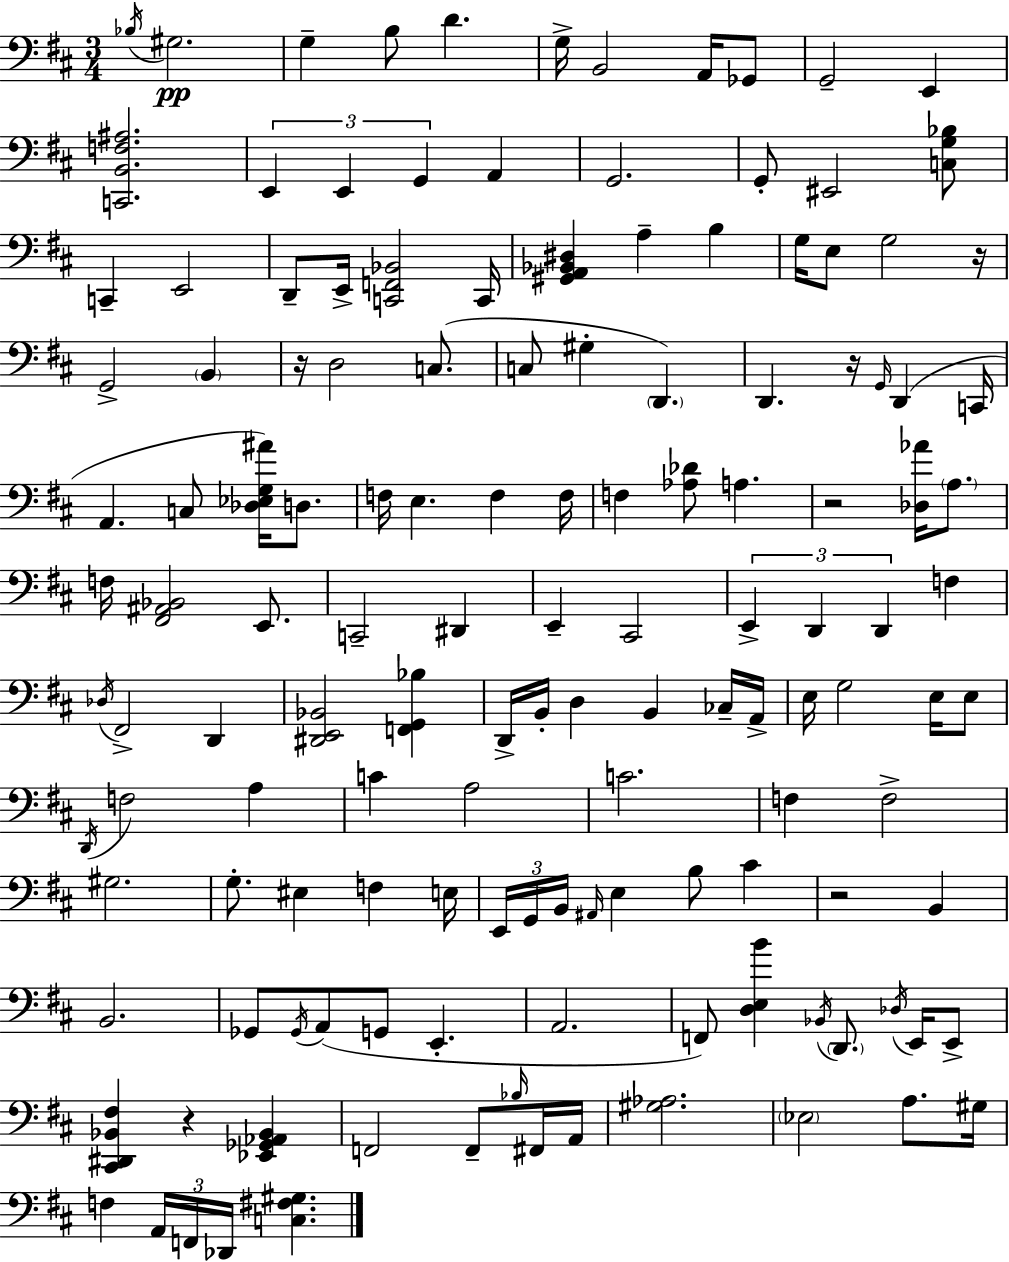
{
  \clef bass
  \numericTimeSignature
  \time 3/4
  \key d \major
  \acciaccatura { bes16 }\pp gis2. | g4-- b8 d'4. | g16-> b,2 a,16 ges,8 | g,2-- e,4 | \break <c, b, f ais>2. | \tuplet 3/2 { e,4 e,4 g,4 } a,4 | g,2. | g,8-. eis,2 <c g bes>8 | \break c,4-- e,2 | d,8-- e,16-> <c, f, bes,>2 c,16 | <gis, a, bes, dis>4 a4-- b4 | g16 e8 g2 r16 | \break g,2-> \parenthesize b,4 | r16 d2 c8.( | c8 gis4-. \parenthesize d,4.) | d,4. r16 \grace { g,16 }( d,4 c,16 | \break a,4. c8 <des ees g ais'>16) d8. | f16 e4. f4 f16 | f4 <aes des'>8 a4. | r2 <des aes'>16 \parenthesize a8. | \break f16 <fis, ais, bes,>2 e,8. | c,2-- dis,4 | e,4-- cis,2 | \tuplet 3/2 { e,4-> d,4 d,4 } f4 | \break \acciaccatura { des16 } fis,2-> d,4 | <dis, e, bes,>2 <f, g, bes>4 | d,16-> b,16-. d4 b,4 ces16-- a,16-> | e16 g2 e16 e8 | \break \acciaccatura { d,16 } f2 a4 | c'4 a2 | c'2. | f4 f2-> | \break gis2. | g8.-. eis4 f4 e16 | \tuplet 3/2 { e,16 g,16 b,16 } \grace { ais,16 } e4 b8 cis'4 | r2 b,4 | \break b,2. | ges,8 \acciaccatura { ges,16 }( a,8 g,8 e,4.-. | a,2. | f,8) <d e b'>4 \acciaccatura { bes,16 } \parenthesize d,8. \acciaccatura { des16 } e,16 e,8-> | \break <cis, dis, bes, fis>4 r4 <ees, ges, aes, bes,>4 | f,2 f,8-- \grace { bes16 } fis,16 a,16 | <gis aes>2. | \parenthesize ees2 a8. gis16 | \break f4 \tuplet 3/2 { a,16 f,16 des,16 } <c fis gis>4. | \bar "|."
}